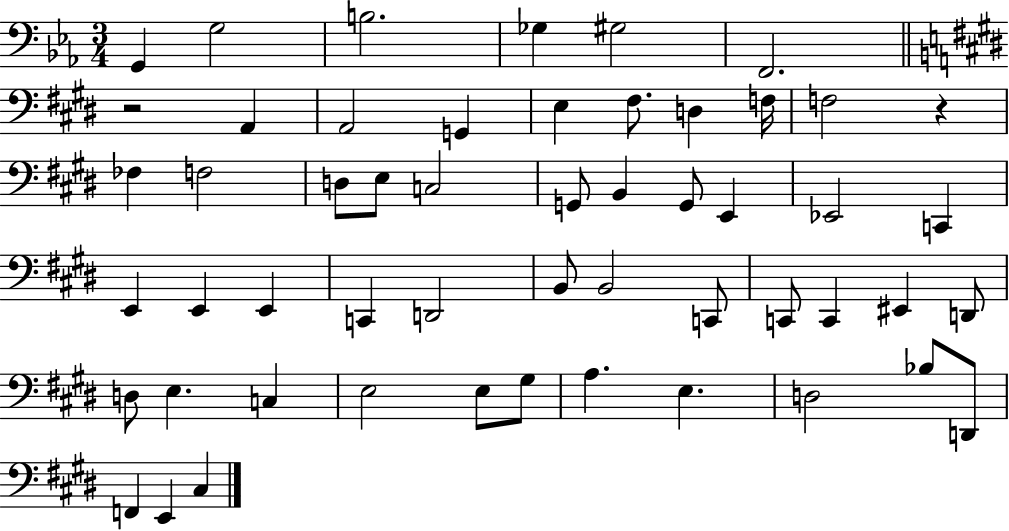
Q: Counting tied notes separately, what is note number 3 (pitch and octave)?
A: B3